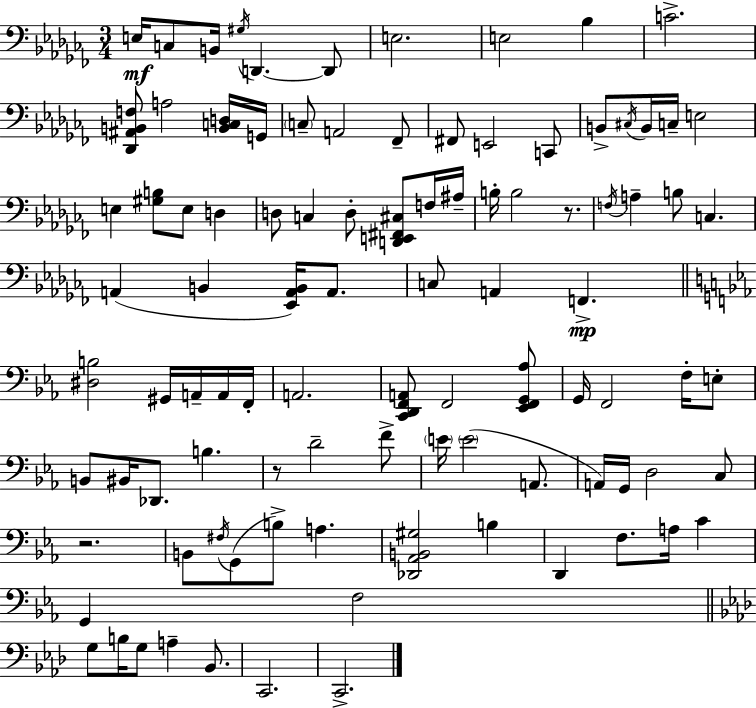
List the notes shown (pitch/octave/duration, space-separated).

E3/s C3/e B2/s {G#3/s} D2/q. D2/e E3/h. E3/h Bb3/q C4/h. [Db2,A#2,B2,F3]/e A3/h [B2,C3,D3]/s G2/s C3/e A2/h Fb2/e F#2/e E2/h C2/e B2/e {C#3/s} B2/s C3/s E3/h E3/q [G#3,B3]/e E3/e D3/q D3/e C3/q D3/e [D2,E2,F#2,C#3]/e F3/s A#3/s B3/s B3/h R/e. {F3/s} A3/q B3/e C3/q. A2/q B2/q [Eb2,A2,B2]/s A2/e. C3/e A2/q F2/q. [D#3,B3]/h G#2/s A2/s A2/s F2/s A2/h. [C2,D2,F2,A2]/e F2/h [Eb2,F2,G2,Ab3]/e G2/s F2/h F3/s E3/e B2/e B#2/s Db2/e. B3/q. R/e D4/h F4/e E4/s E4/h A2/e. A2/s G2/s D3/h C3/e R/h. B2/e {F#3/s} G2/e B3/e A3/q. [Db2,Ab2,B2,G#3]/h B3/q D2/q F3/e. A3/s C4/q G2/q F3/h G3/e B3/s G3/e A3/q Bb2/e. C2/h. C2/h.